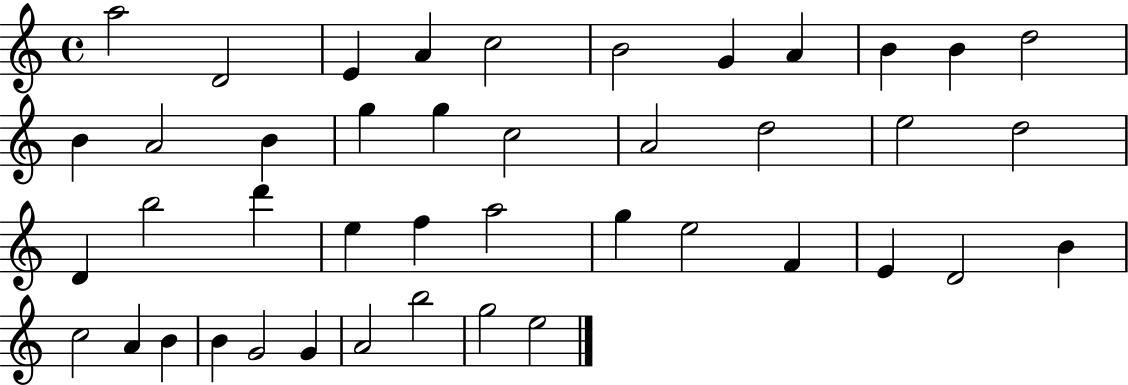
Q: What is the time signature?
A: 4/4